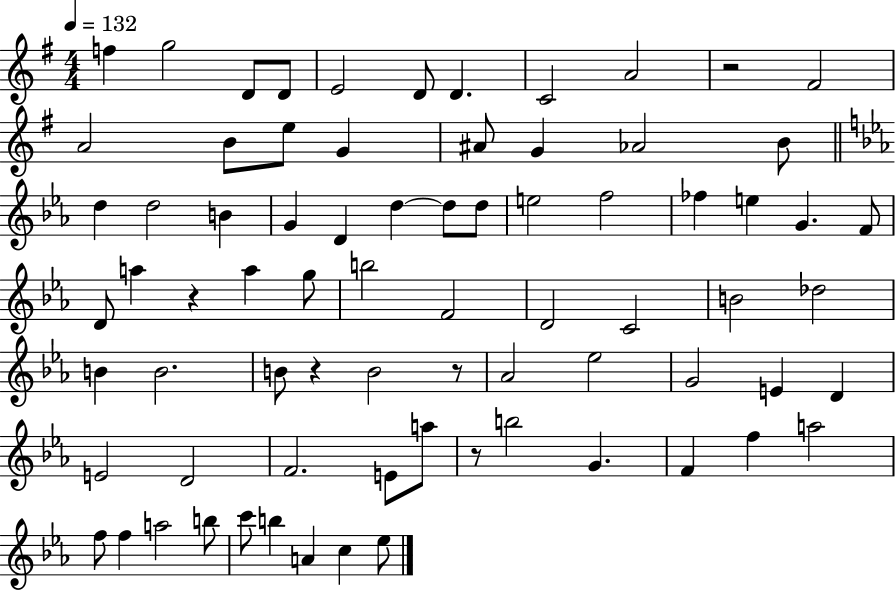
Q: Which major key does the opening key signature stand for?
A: G major